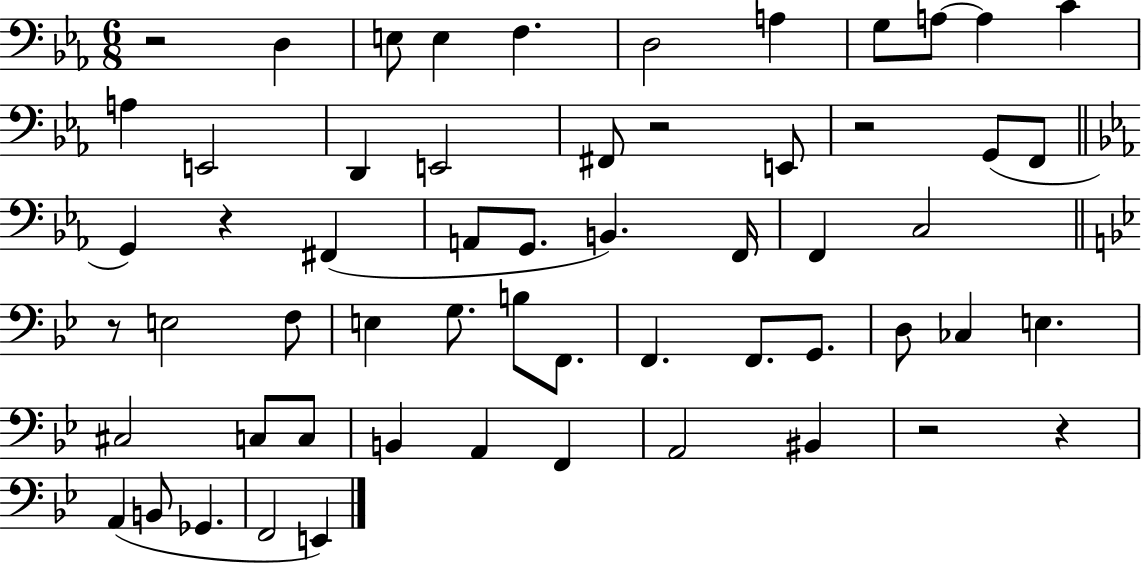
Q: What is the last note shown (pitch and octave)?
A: E2